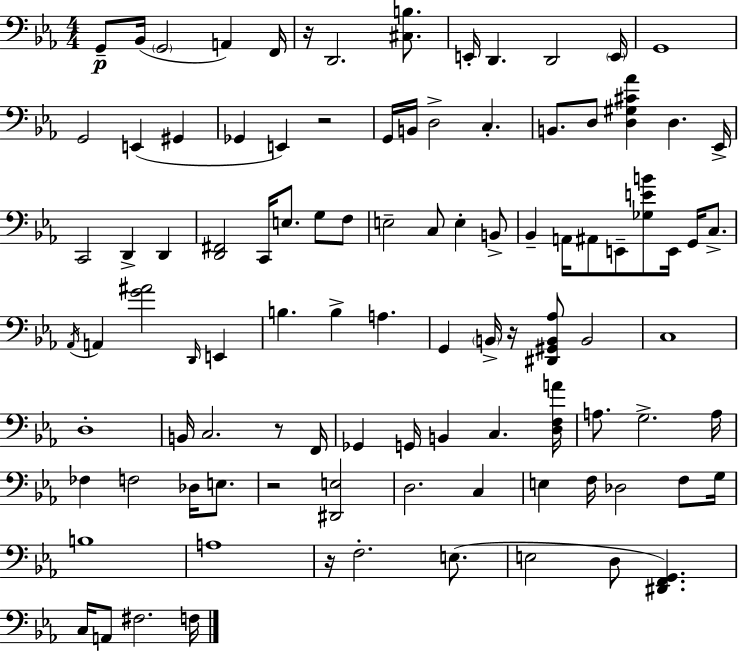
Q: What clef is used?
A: bass